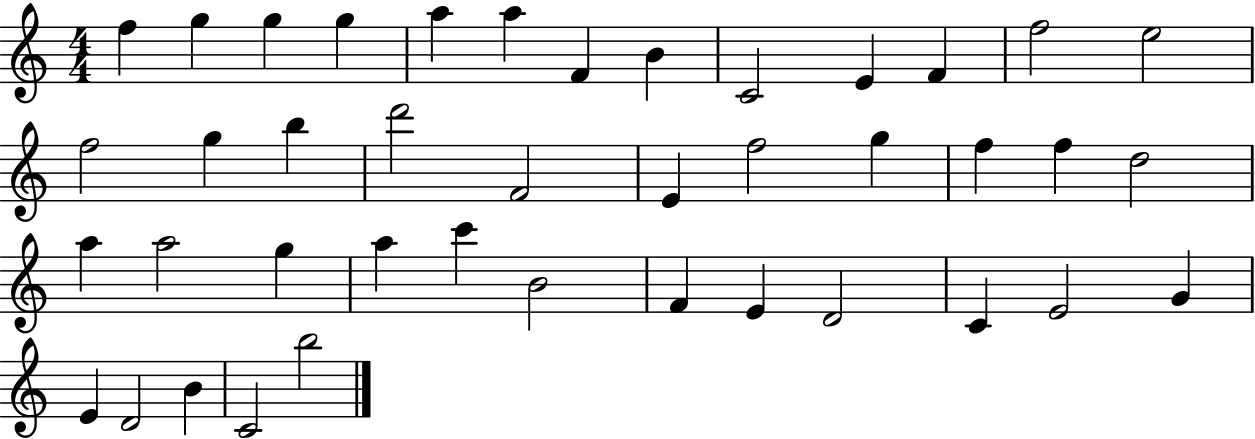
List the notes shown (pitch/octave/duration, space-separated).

F5/q G5/q G5/q G5/q A5/q A5/q F4/q B4/q C4/h E4/q F4/q F5/h E5/h F5/h G5/q B5/q D6/h F4/h E4/q F5/h G5/q F5/q F5/q D5/h A5/q A5/h G5/q A5/q C6/q B4/h F4/q E4/q D4/h C4/q E4/h G4/q E4/q D4/h B4/q C4/h B5/h